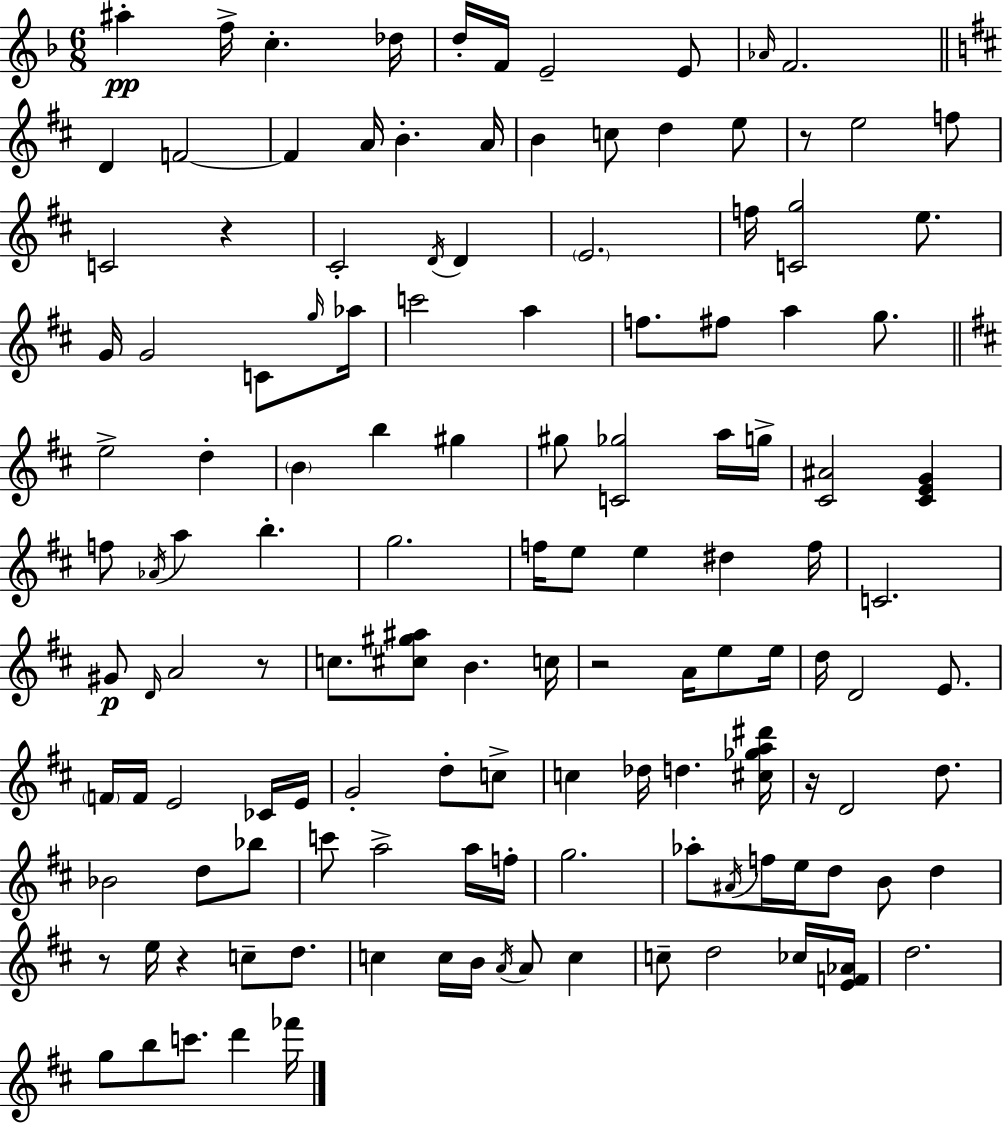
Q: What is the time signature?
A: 6/8